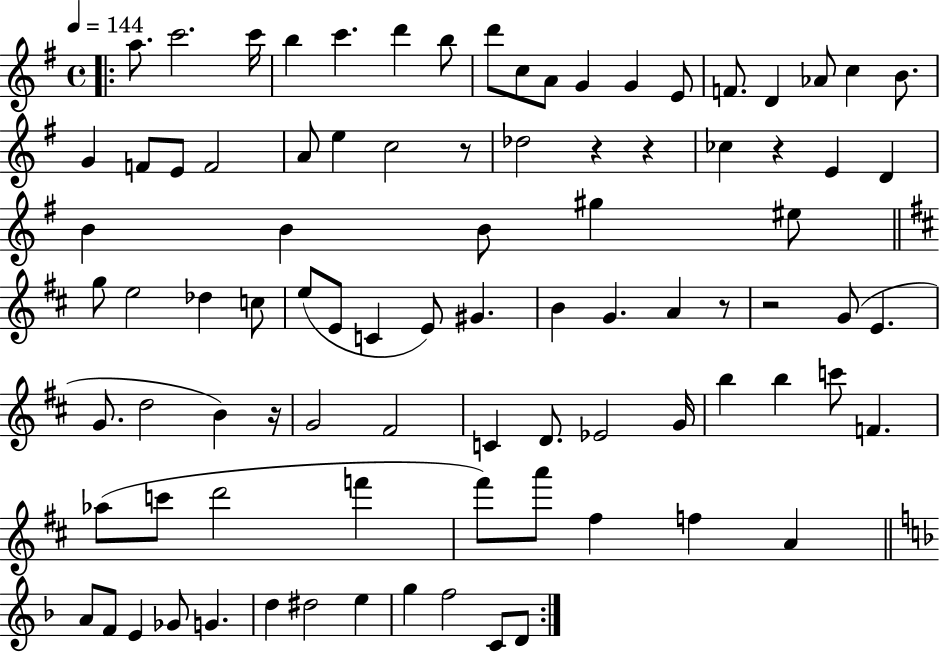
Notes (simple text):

A5/e. C6/h. C6/s B5/q C6/q. D6/q B5/e D6/e C5/e A4/e G4/q G4/q E4/e F4/e. D4/q Ab4/e C5/q B4/e. G4/q F4/e E4/e F4/h A4/e E5/q C5/h R/e Db5/h R/q R/q Cb5/q R/q E4/q D4/q B4/q B4/q B4/e G#5/q E#5/e G5/e E5/h Db5/q C5/e E5/e E4/e C4/q E4/e G#4/q. B4/q G4/q. A4/q R/e R/h G4/e E4/q. G4/e. D5/h B4/q R/s G4/h F#4/h C4/q D4/e. Eb4/h G4/s B5/q B5/q C6/e F4/q. Ab5/e C6/e D6/h F6/q F#6/e A6/e F#5/q F5/q A4/q A4/e F4/e E4/q Gb4/e G4/q. D5/q D#5/h E5/q G5/q F5/h C4/e D4/e